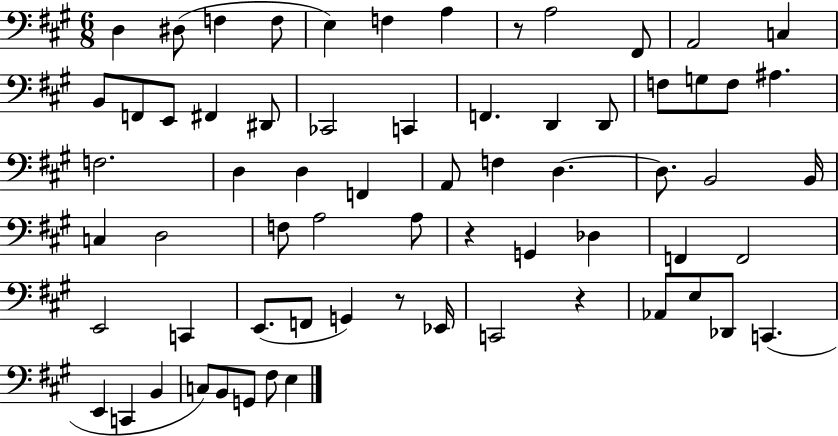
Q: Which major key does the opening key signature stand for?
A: A major